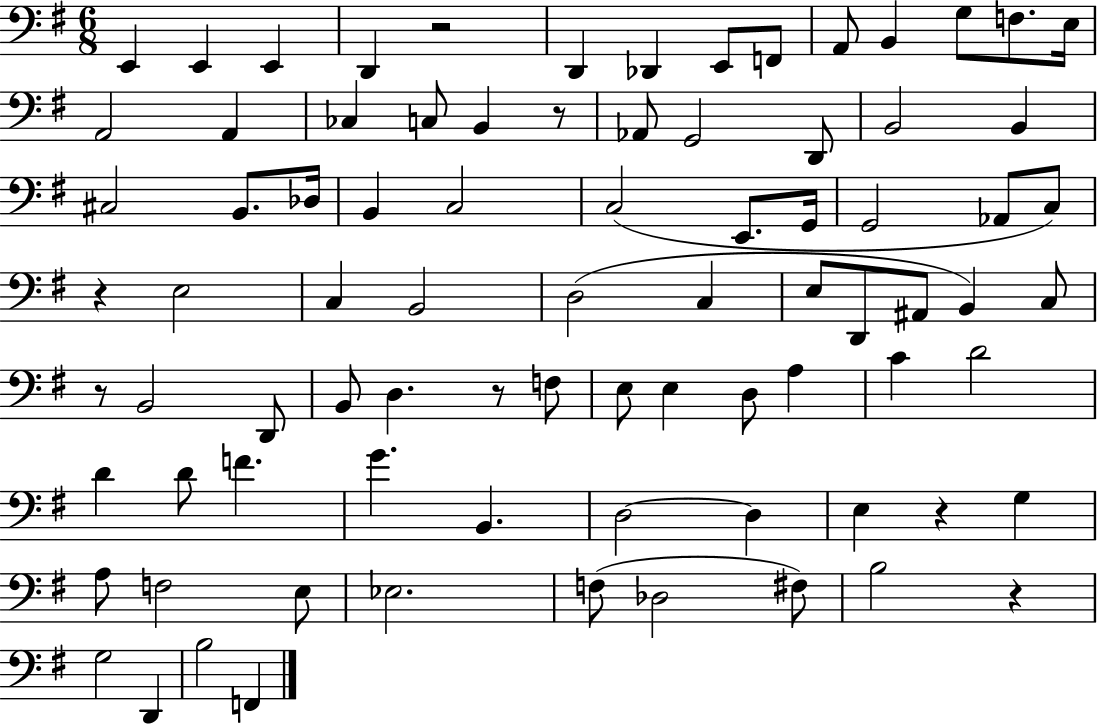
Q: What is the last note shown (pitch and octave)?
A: F2